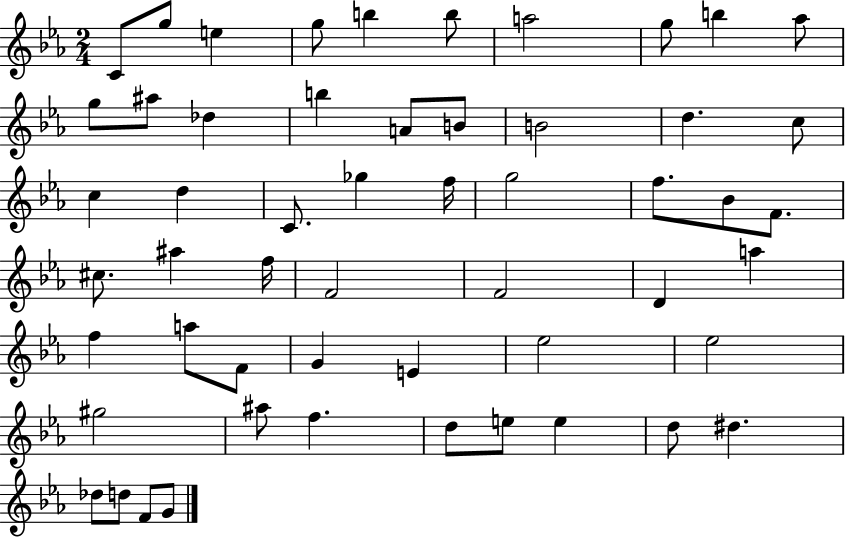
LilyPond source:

{
  \clef treble
  \numericTimeSignature
  \time 2/4
  \key ees \major
  c'8 g''8 e''4 | g''8 b''4 b''8 | a''2 | g''8 b''4 aes''8 | \break g''8 ais''8 des''4 | b''4 a'8 b'8 | b'2 | d''4. c''8 | \break c''4 d''4 | c'8. ges''4 f''16 | g''2 | f''8. bes'8 f'8. | \break cis''8. ais''4 f''16 | f'2 | f'2 | d'4 a''4 | \break f''4 a''8 f'8 | g'4 e'4 | ees''2 | ees''2 | \break gis''2 | ais''8 f''4. | d''8 e''8 e''4 | d''8 dis''4. | \break des''8 d''8 f'8 g'8 | \bar "|."
}